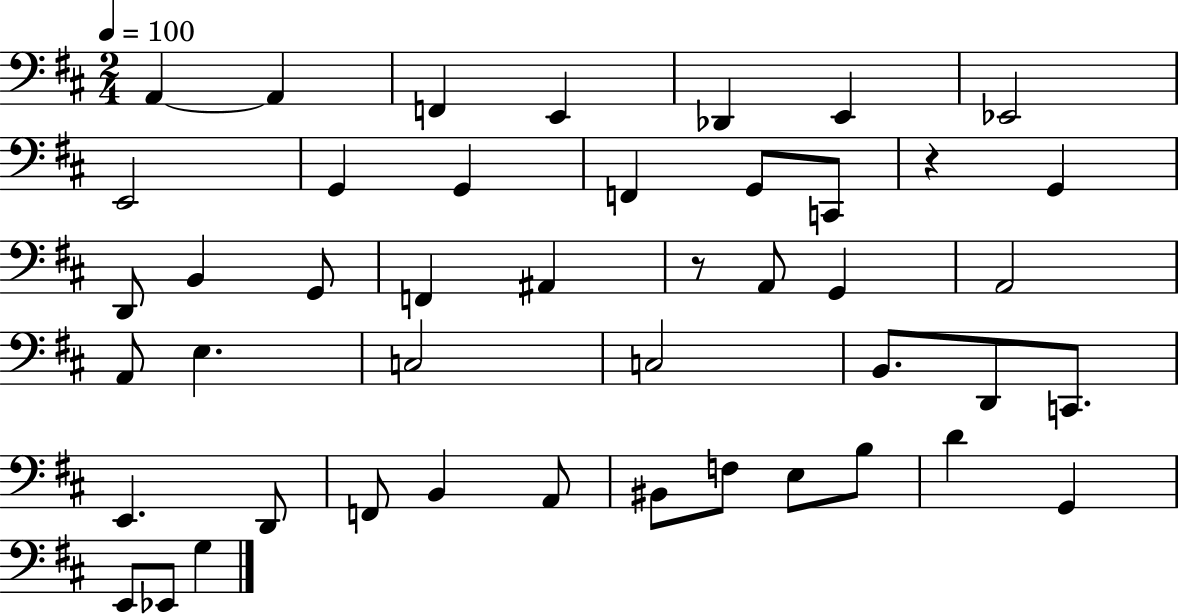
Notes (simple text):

A2/q A2/q F2/q E2/q Db2/q E2/q Eb2/h E2/h G2/q G2/q F2/q G2/e C2/e R/q G2/q D2/e B2/q G2/e F2/q A#2/q R/e A2/e G2/q A2/h A2/e E3/q. C3/h C3/h B2/e. D2/e C2/e. E2/q. D2/e F2/e B2/q A2/e B#2/e F3/e E3/e B3/e D4/q G2/q E2/e Eb2/e G3/q